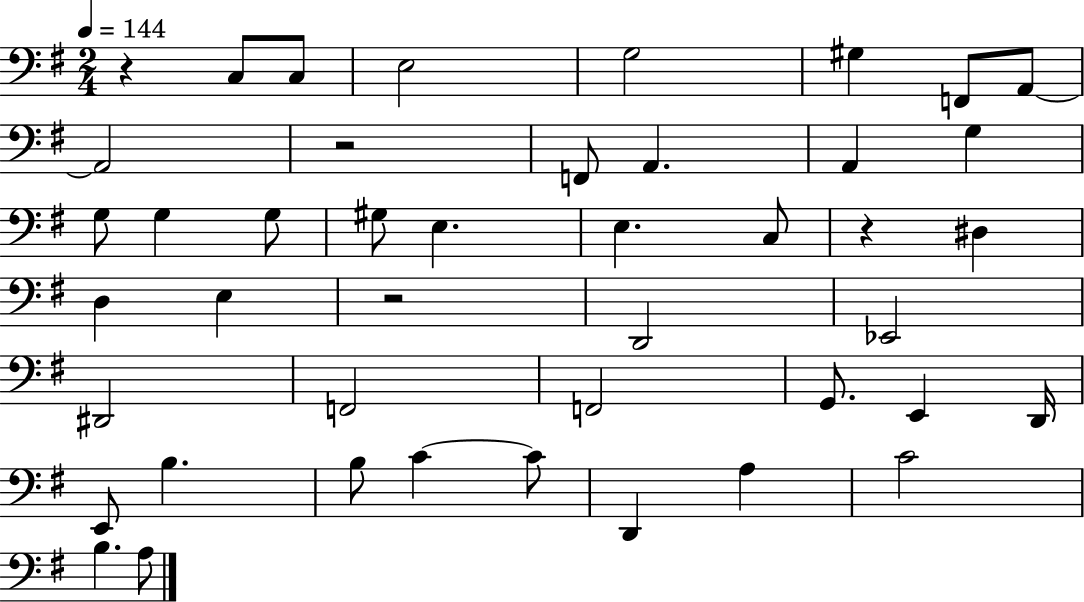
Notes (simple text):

R/q C3/e C3/e E3/h G3/h G#3/q F2/e A2/e A2/h R/h F2/e A2/q. A2/q G3/q G3/e G3/q G3/e G#3/e E3/q. E3/q. C3/e R/q D#3/q D3/q E3/q R/h D2/h Eb2/h D#2/h F2/h F2/h G2/e. E2/q D2/s E2/e B3/q. B3/e C4/q C4/e D2/q A3/q C4/h B3/q. A3/e